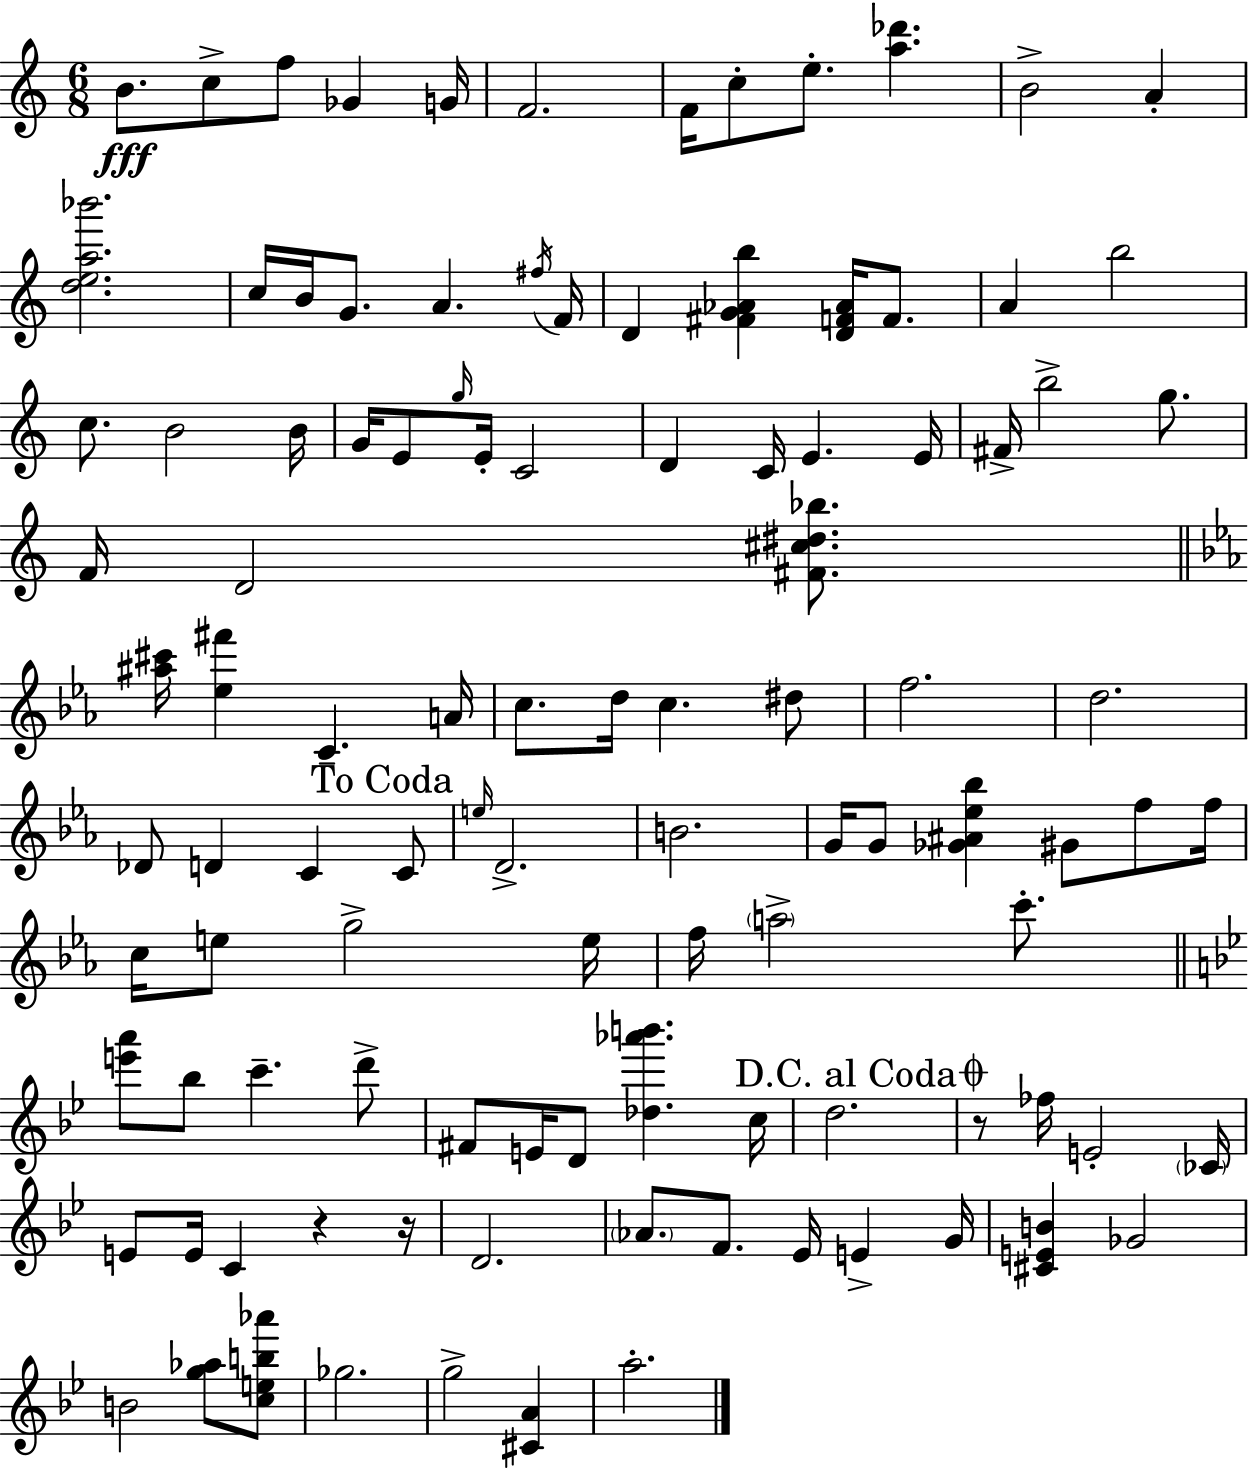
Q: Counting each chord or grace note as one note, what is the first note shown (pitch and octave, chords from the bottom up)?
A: B4